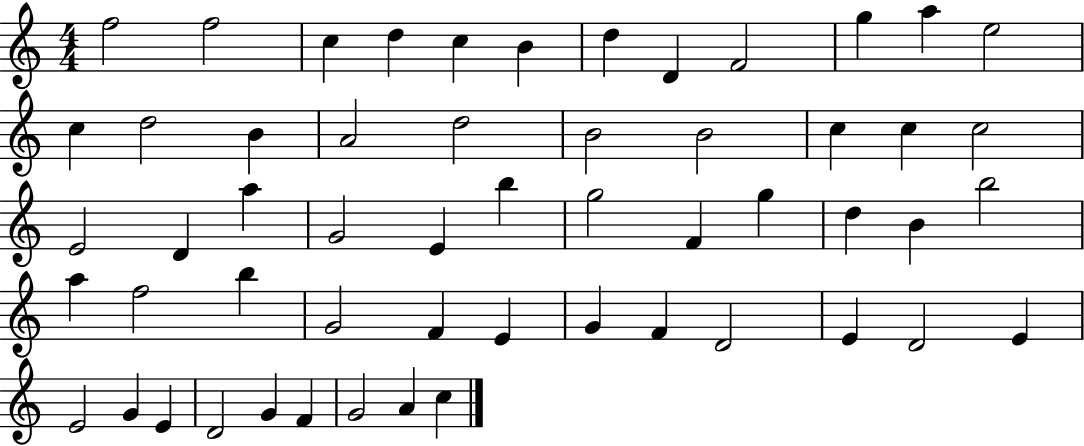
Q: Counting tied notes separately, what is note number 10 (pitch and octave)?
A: G5